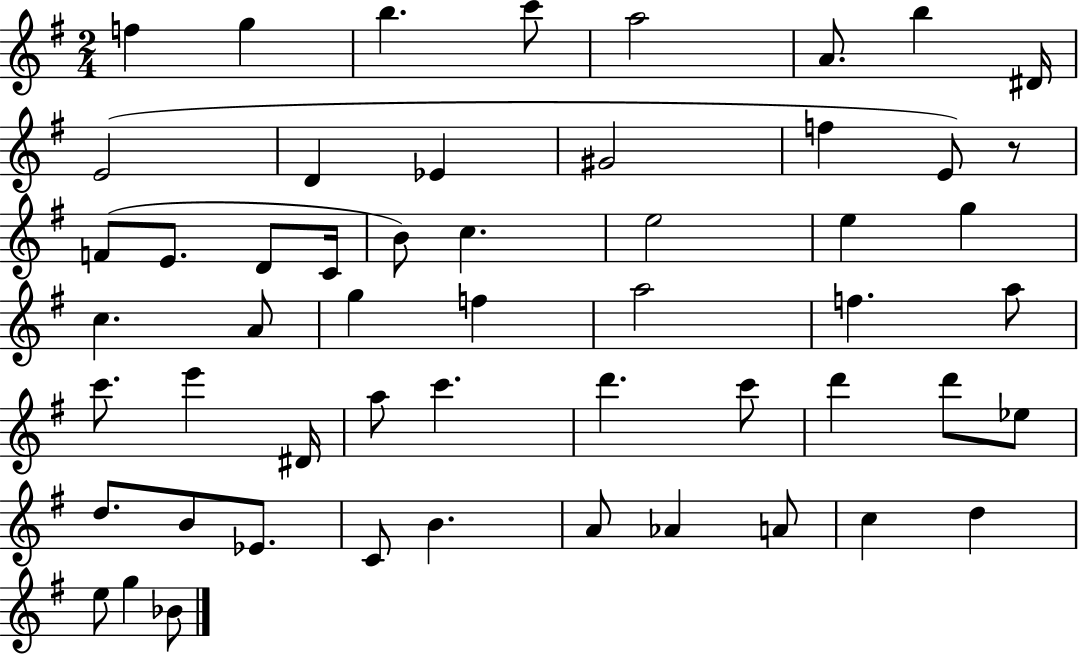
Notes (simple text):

F5/q G5/q B5/q. C6/e A5/h A4/e. B5/q D#4/s E4/h D4/q Eb4/q G#4/h F5/q E4/e R/e F4/e E4/e. D4/e C4/s B4/e C5/q. E5/h E5/q G5/q C5/q. A4/e G5/q F5/q A5/h F5/q. A5/e C6/e. E6/q D#4/s A5/e C6/q. D6/q. C6/e D6/q D6/e Eb5/e D5/e. B4/e Eb4/e. C4/e B4/q. A4/e Ab4/q A4/e C5/q D5/q E5/e G5/q Bb4/e